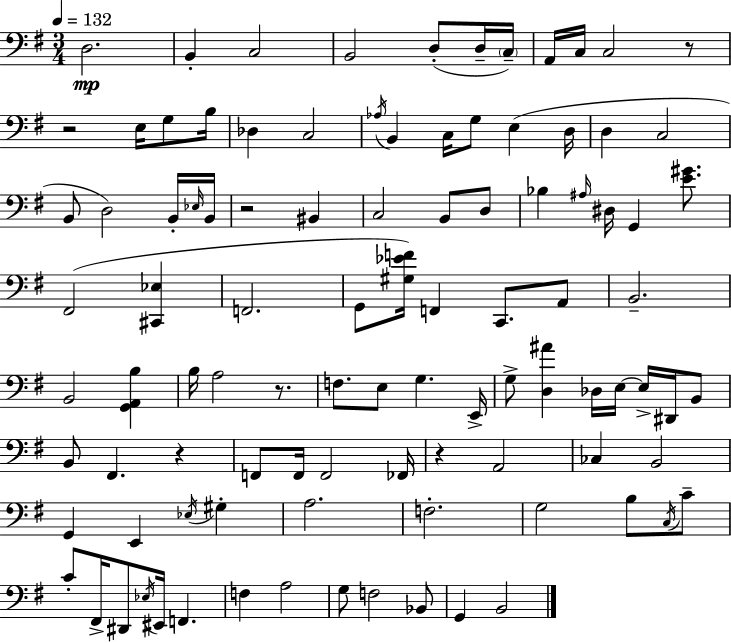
{
  \clef bass
  \numericTimeSignature
  \time 3/4
  \key g \major
  \tempo 4 = 132
  d2.\mp | b,4-. c2 | b,2 d8-.( d16-- \parenthesize c16--) | a,16 c16 c2 r8 | \break r2 e16 g8 b16 | des4 c2 | \acciaccatura { aes16 } b,4 c16 g8 e4( d16 | d4 c2 | \break b,8 d2) b,16-. \grace { ees16 } b,16 | r2 bis,4 | c2 b,8 d8 | bes4 \grace { ais16 } dis16 g,4 <e' gis'>8. | \break fis,2( <cis, ees>4 | f,2. | g,8 <gis ees' f'>16) f,4 c,8. a,8 | b,2.-- | \break b,2 <g, a, b>4 | b16 a2 r8. | f8. e8 g4. e,16-> | g8-> <d ais'>4 des16 e16~ e16-> dis,16 b,8 | \break b,8 fis,4. r4 | f,8 f,16 f,2 fes,16 | r4 a,2 | ces4 b,2 | \break g,4 e,4 \acciaccatura { ees16 } gis4-. | a2. | f2.-. | g2 b8 \acciaccatura { c16 } c'8-- | \break c'8-. fis,16-> dis,8 \acciaccatura { ees16 } eis,16 f,4. | f4 a2 | g8 f2 bes,8 | g,4 b,2 | \break \bar "|."
}